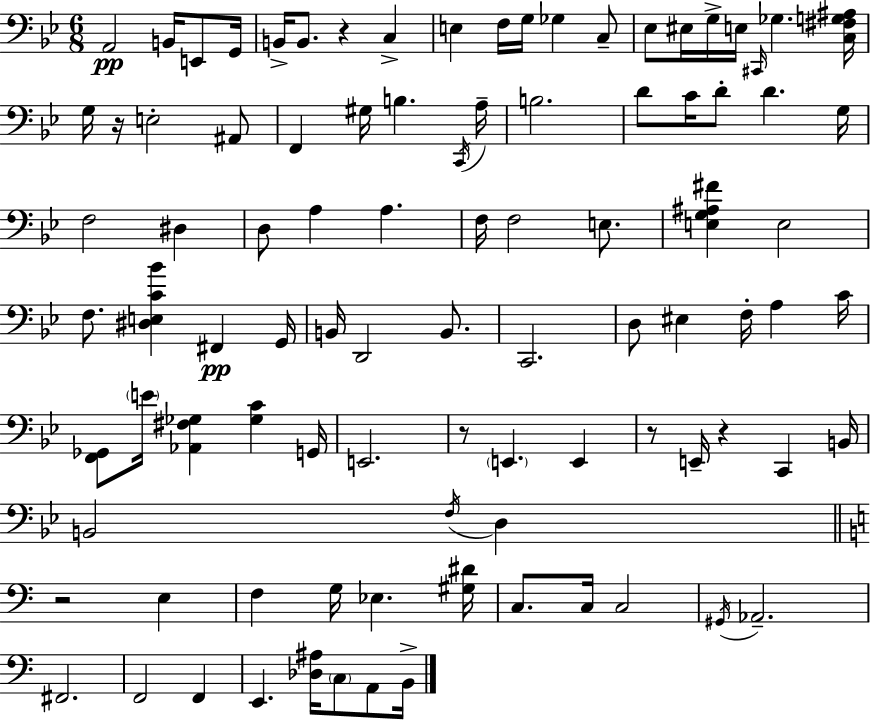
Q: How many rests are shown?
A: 6